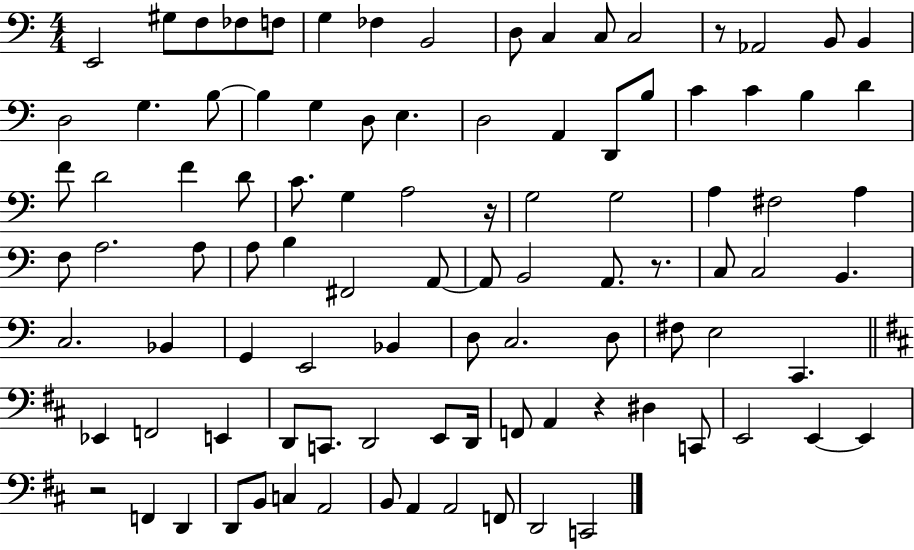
{
  \clef bass
  \numericTimeSignature
  \time 4/4
  \key c \major
  e,2 gis8 f8 fes8 f8 | g4 fes4 b,2 | d8 c4 c8 c2 | r8 aes,2 b,8 b,4 | \break d2 g4. b8~ | b4 g4 d8 e4. | d2 a,4 d,8 b8 | c'4 c'4 b4 d'4 | \break f'8 d'2 f'4 d'8 | c'8. g4 a2 r16 | g2 g2 | a4 fis2 a4 | \break f8 a2. a8 | a8 b4 fis,2 a,8~ | a,8 b,2 a,8. r8. | c8 c2 b,4. | \break c2. bes,4 | g,4 e,2 bes,4 | d8 c2. d8 | fis8 e2 c,4. | \break \bar "||" \break \key b \minor ees,4 f,2 e,4 | d,8 c,8. d,2 e,8 d,16 | f,8 a,4 r4 dis4 c,8 | e,2 e,4~ e,4 | \break r2 f,4 d,4 | d,8 b,8 c4 a,2 | b,8 a,4 a,2 f,8 | d,2 c,2 | \break \bar "|."
}